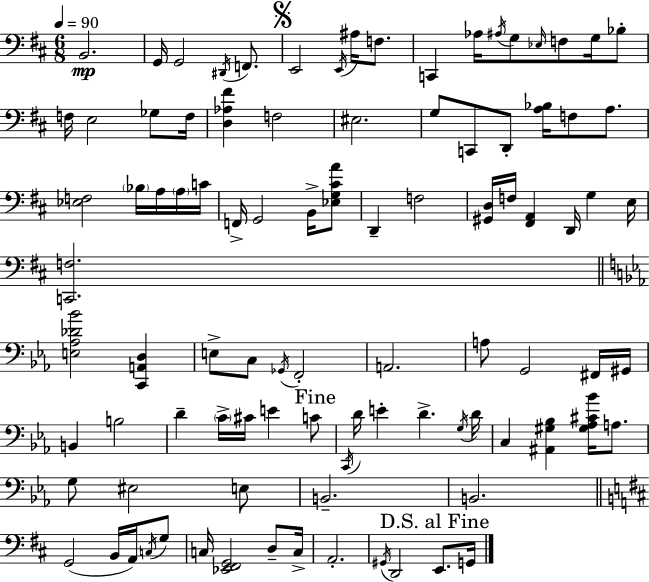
B2/h. G2/s G2/h {D#2/s} F2/e. E2/h {E2/s} A#3/s F3/e. C2/q Ab3/s {A#3/s} G3/e {Eb3/s} F3/e G3/s Bb3/e F3/s E3/h Gb3/e F3/s [D3,Ab3,F#4]/q F3/h E#3/h. G3/e C2/e D2/e [A3,Bb3]/s F3/e A3/e. [Eb3,F3]/h Bb3/s A3/s A3/s C4/s F2/s G2/h B2/s [Eb3,G3,C#4,A4]/e D2/q F3/h [G#2,D3]/s F3/s [F#2,A2]/q D2/s G3/q E3/s [C2,F3]/h. [E3,Ab3,Db4,Bb4]/h [C2,A2,D3]/q E3/e C3/e {Gb2/s} F2/h A2/h. A3/e G2/h F#2/s G#2/s B2/q B3/h D4/q C4/s C#4/s E4/q C4/e {C2/s} D4/s E4/q D4/q. {G3/s} D4/s C3/q [A#2,G#3,Bb3]/q [G#3,Ab3,C#4,Bb4]/s A3/e. G3/e E#3/h E3/e B2/h. B2/h. G2/h B2/s A2/s {C3/s} G3/e C3/s [Eb2,F#2,G2]/h D3/e C3/s A2/h. {G#2/s} D2/h E2/e. G2/s